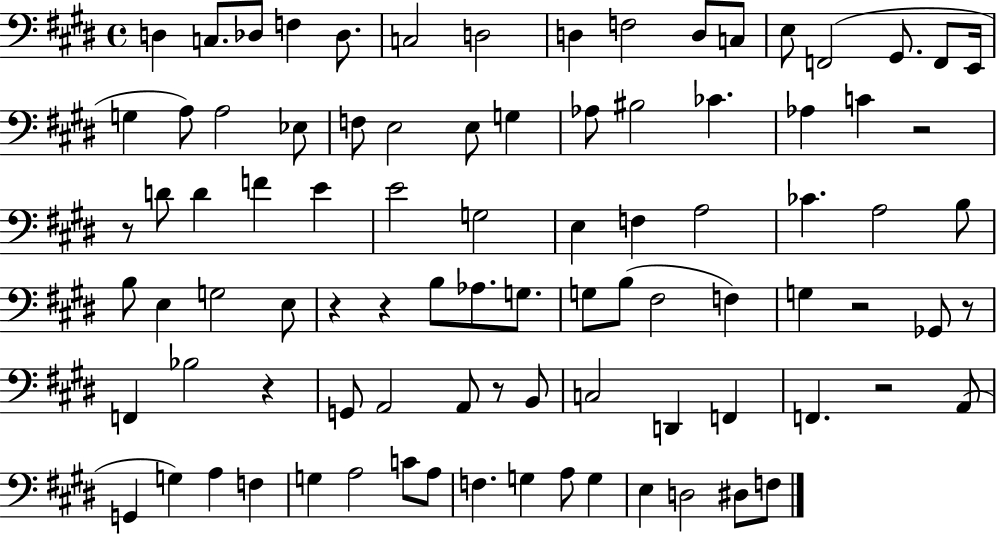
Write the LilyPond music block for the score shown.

{
  \clef bass
  \time 4/4
  \defaultTimeSignature
  \key e \major
  d4 c8. des8 f4 des8. | c2 d2 | d4 f2 d8 c8 | e8 f,2( gis,8. f,8 e,16 | \break g4 a8) a2 ees8 | f8 e2 e8 g4 | aes8 bis2 ces'4. | aes4 c'4 r2 | \break r8 d'8 d'4 f'4 e'4 | e'2 g2 | e4 f4 a2 | ces'4. a2 b8 | \break b8 e4 g2 e8 | r4 r4 b8 aes8. g8. | g8 b8( fis2 f4) | g4 r2 ges,8 r8 | \break f,4 bes2 r4 | g,8 a,2 a,8 r8 b,8 | c2 d,4 f,4 | f,4. r2 a,8( | \break g,4 g4) a4 f4 | g4 a2 c'8 a8 | f4. g4 a8 g4 | e4 d2 dis8 f8 | \break \bar "|."
}